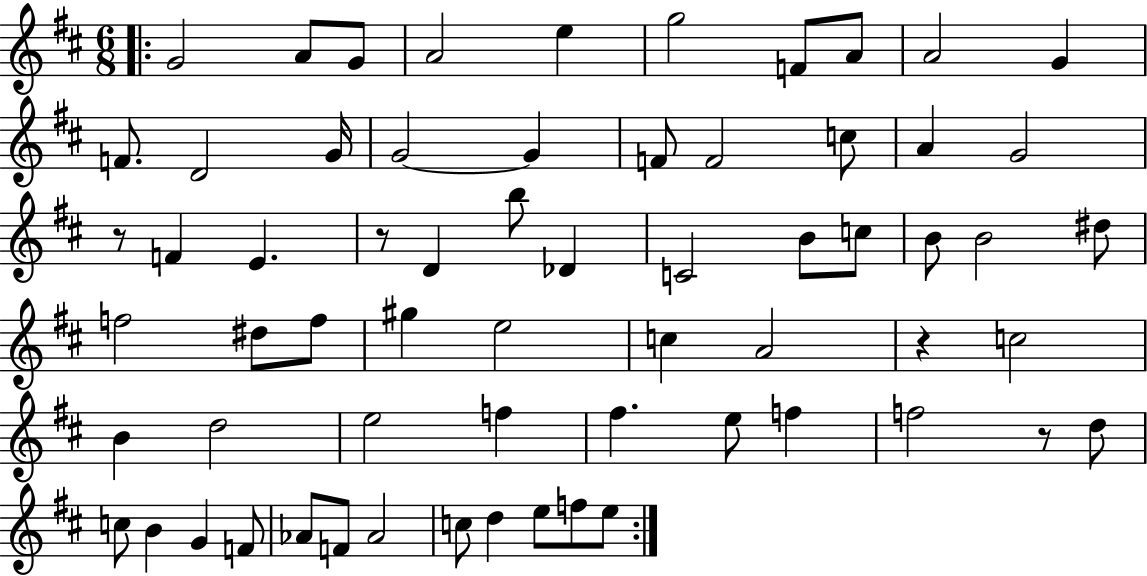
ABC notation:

X:1
T:
M:6/8
L:1/8
K:D
|: G4 A G | A4 e2 | g4 =F A | A4 G2 |
=F3/2 D4 G/2 | G4- G2 | =F =F4 =c | A2 G4 |
z =F2 E3 | z D2 b _D2 | =C4 B =c | B B4 ^d |
=f4 ^d =f | ^g2 e4 | =c2 A4 | z2 =c4 |
B2 d4 | e4 =f2 | f3 e =f2 | =f4 z d |
=c B2 G2 =F | _A =F _A4 | =c d2 e =f e :|